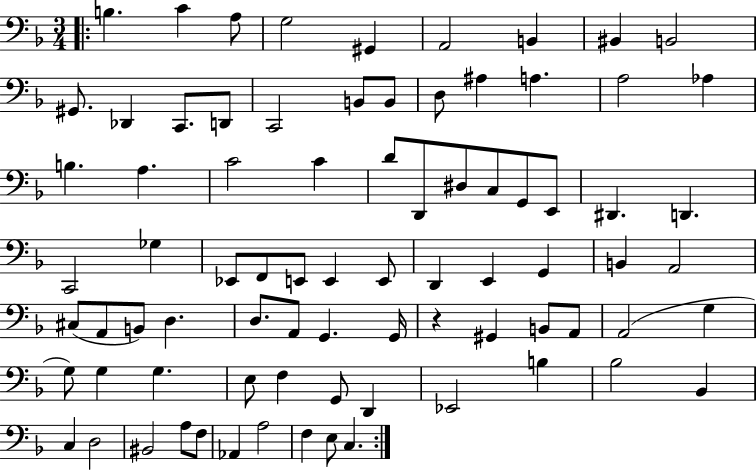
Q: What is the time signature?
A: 3/4